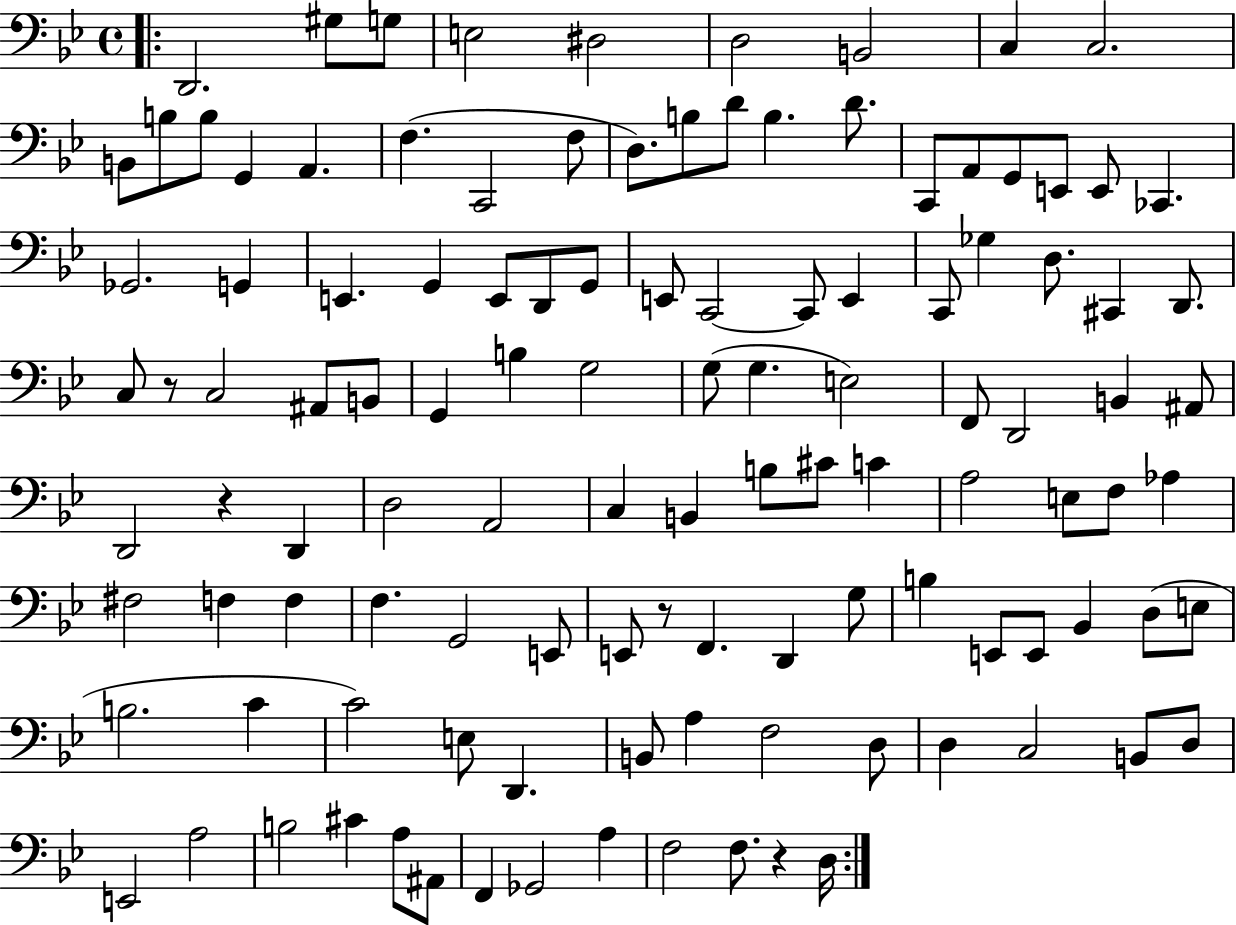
D2/h. G#3/e G3/e E3/h D#3/h D3/h B2/h C3/q C3/h. B2/e B3/e B3/e G2/q A2/q. F3/q. C2/h F3/e D3/e. B3/e D4/e B3/q. D4/e. C2/e A2/e G2/e E2/e E2/e Cb2/q. Gb2/h. G2/q E2/q. G2/q E2/e D2/e G2/e E2/e C2/h C2/e E2/q C2/e Gb3/q D3/e. C#2/q D2/e. C3/e R/e C3/h A#2/e B2/e G2/q B3/q G3/h G3/e G3/q. E3/h F2/e D2/h B2/q A#2/e D2/h R/q D2/q D3/h A2/h C3/q B2/q B3/e C#4/e C4/q A3/h E3/e F3/e Ab3/q F#3/h F3/q F3/q F3/q. G2/h E2/e E2/e R/e F2/q. D2/q G3/e B3/q E2/e E2/e Bb2/q D3/e E3/e B3/h. C4/q C4/h E3/e D2/q. B2/e A3/q F3/h D3/e D3/q C3/h B2/e D3/e E2/h A3/h B3/h C#4/q A3/e A#2/e F2/q Gb2/h A3/q F3/h F3/e. R/q D3/s